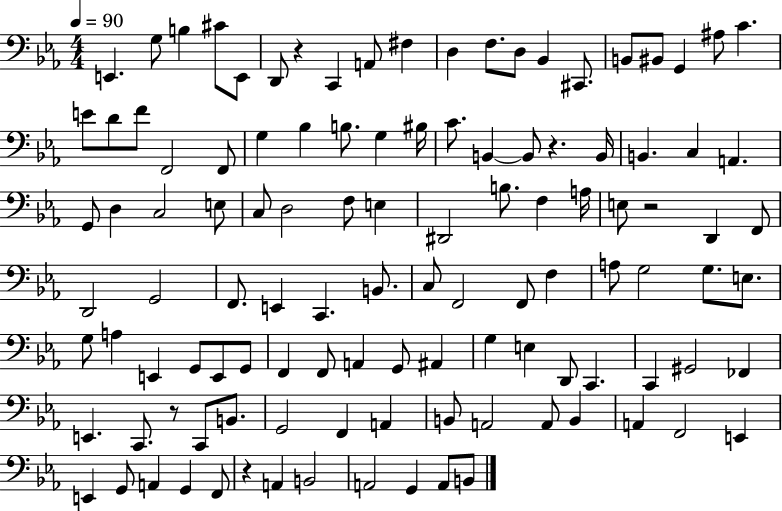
{
  \clef bass
  \numericTimeSignature
  \time 4/4
  \key ees \major
  \tempo 4 = 90
  e,4. g8 b4 cis'8 e,8 | d,8 r4 c,4 a,8 fis4 | d4 f8. d8 bes,4 cis,8. | b,8 bis,8 g,4 ais8 c'4. | \break e'8 d'8 f'8 f,2 f,8 | g4 bes4 b8. g4 bis16 | c'8. b,4~ b,8 r4. b,16 | b,4. c4 a,4. | \break g,8 d4 c2 e8 | c8 d2 f8 e4 | dis,2 b8. f4 a16 | e8 r2 d,4 f,8 | \break d,2 g,2 | f,8. e,4 c,4. b,8. | c8 f,2 f,8 f4 | a8 g2 g8. e8. | \break g8 a4 e,4 g,8 e,8 g,8 | f,4 f,8 a,4 g,8 ais,4 | g4 e4 d,8 c,4. | c,4 gis,2 fes,4 | \break e,4. c,8. r8 c,8 b,8. | g,2 f,4 a,4 | b,8 a,2 a,8 b,4 | a,4 f,2 e,4 | \break e,4 g,8 a,4 g,4 f,8 | r4 a,4 b,2 | a,2 g,4 a,8 b,8 | \bar "|."
}